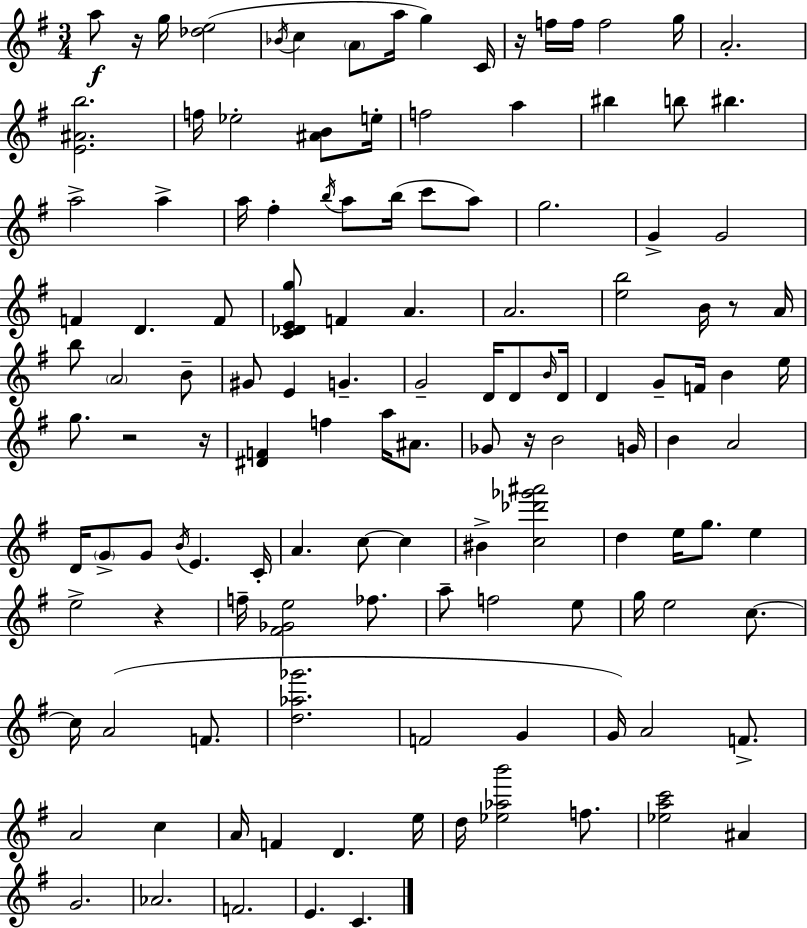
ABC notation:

X:1
T:
M:3/4
L:1/8
K:Em
!f!a z/2 g/2 ([_de]4 | {/_B/2} c2 A a/2 g2) C/2 | z/2 =f/2 =f/2 =f4 g/2 | .A6 |
[E^Ab]6 | =f/2 ._e4 [^AB] .=e/2 | =f4 a2 | ^b2 =b ^b3 |
!accent!a4 !accent!a2 | a/2 .f2 {/b/2} a (b/2 c' a) | g6 | !accent!G2 G4 |
=F2 D3 =F | [C_DEg] =F2 A3 | A6 | [eb]4 B/2 z A/2 |
b A4 !tenuto!B | ^G E2 !tenuto!=G3 | !tenuto!G4 D/2 D {B/2} D/2 | D2 !tenuto!G =F/2 B2 e/2 |
g3/2 z4 z/2 | [^D=F]2 =f2 a/2 ^A3/2 | _G z/2 B4 =G/2 | B2 A4 |
D/2 !accent!G G {/B/2} E3 .C/2 | A3 c- c2 | !accent!^B2 [c_d'_g'^a']4 | d2 e/2 g3/2 e2 |
!accent!e4 z2 | !tenuto!=f/2 [^F_Ge]4 _f3/2 | !tenuto!a =f4 e | g/2 e4 c3/2- |
c/2 (A4 =F3/2 | [d_a_g']6 | =F4 G2 | G/2) A4 !accent!=F3/2 |
A4 c2 | A/2 =F2 D3 e/2 | d/2 [_e_ab']4 =f3/2 | [_eac']4 ^A2 |
G6 | _A6 | =F6 | E3 C3 |]